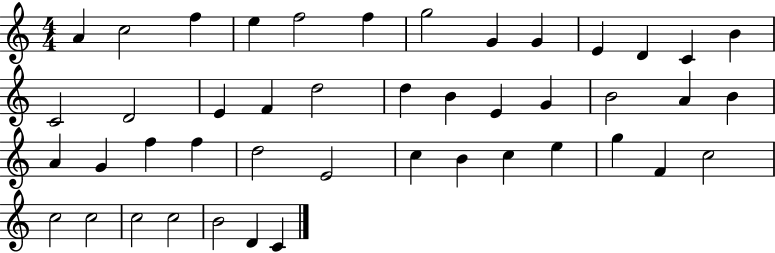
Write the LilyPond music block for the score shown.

{
  \clef treble
  \numericTimeSignature
  \time 4/4
  \key c \major
  a'4 c''2 f''4 | e''4 f''2 f''4 | g''2 g'4 g'4 | e'4 d'4 c'4 b'4 | \break c'2 d'2 | e'4 f'4 d''2 | d''4 b'4 e'4 g'4 | b'2 a'4 b'4 | \break a'4 g'4 f''4 f''4 | d''2 e'2 | c''4 b'4 c''4 e''4 | g''4 f'4 c''2 | \break c''2 c''2 | c''2 c''2 | b'2 d'4 c'4 | \bar "|."
}